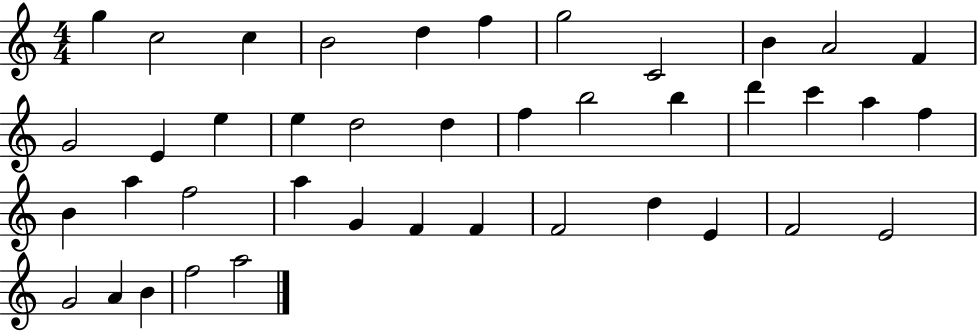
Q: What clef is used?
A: treble